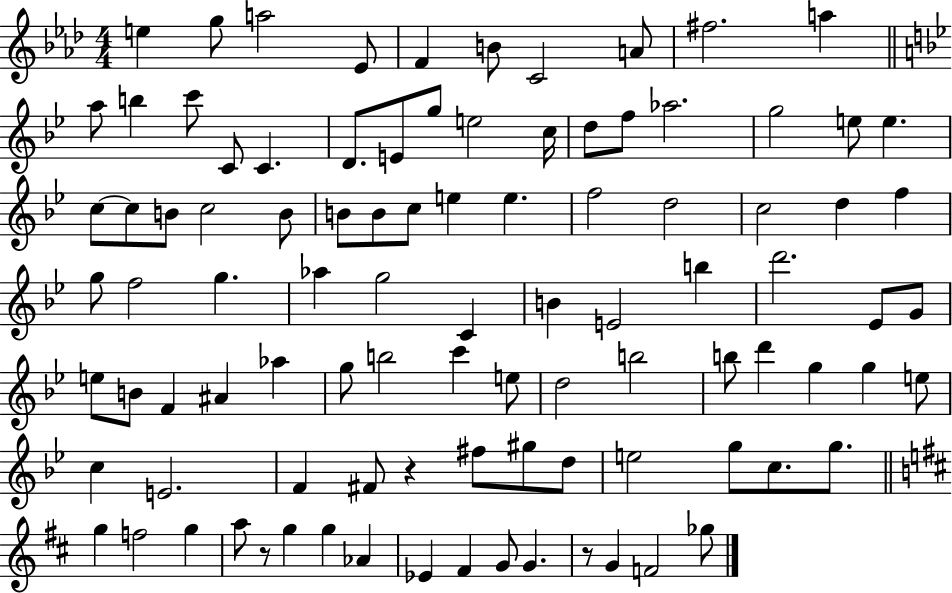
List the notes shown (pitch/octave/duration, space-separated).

E5/q G5/e A5/h Eb4/e F4/q B4/e C4/h A4/e F#5/h. A5/q A5/e B5/q C6/e C4/e C4/q. D4/e. E4/e G5/e E5/h C5/s D5/e F5/e Ab5/h. G5/h E5/e E5/q. C5/e C5/e B4/e C5/h B4/e B4/e B4/e C5/e E5/q E5/q. F5/h D5/h C5/h D5/q F5/q G5/e F5/h G5/q. Ab5/q G5/h C4/q B4/q E4/h B5/q D6/h. Eb4/e G4/e E5/e B4/e F4/q A#4/q Ab5/q G5/e B5/h C6/q E5/e D5/h B5/h B5/e D6/q G5/q G5/q E5/e C5/q E4/h. F4/q F#4/e R/q F#5/e G#5/e D5/e E5/h G5/e C5/e. G5/e. G5/q F5/h G5/q A5/e R/e G5/q G5/q Ab4/q Eb4/q F#4/q G4/e G4/q. R/e G4/q F4/h Gb5/e